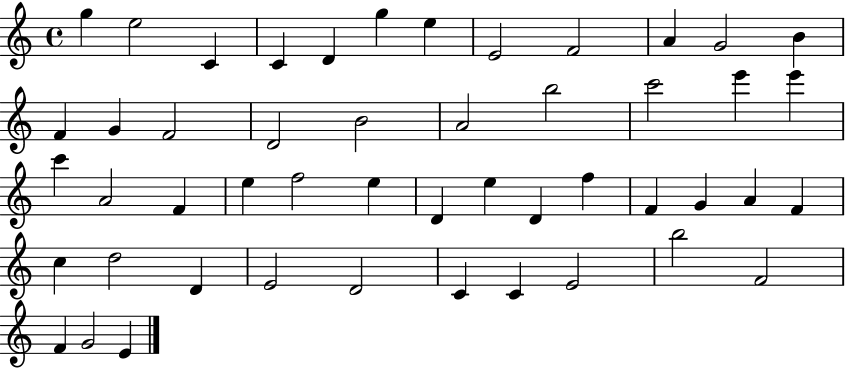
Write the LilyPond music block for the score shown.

{
  \clef treble
  \time 4/4
  \defaultTimeSignature
  \key c \major
  g''4 e''2 c'4 | c'4 d'4 g''4 e''4 | e'2 f'2 | a'4 g'2 b'4 | \break f'4 g'4 f'2 | d'2 b'2 | a'2 b''2 | c'''2 e'''4 e'''4 | \break c'''4 a'2 f'4 | e''4 f''2 e''4 | d'4 e''4 d'4 f''4 | f'4 g'4 a'4 f'4 | \break c''4 d''2 d'4 | e'2 d'2 | c'4 c'4 e'2 | b''2 f'2 | \break f'4 g'2 e'4 | \bar "|."
}